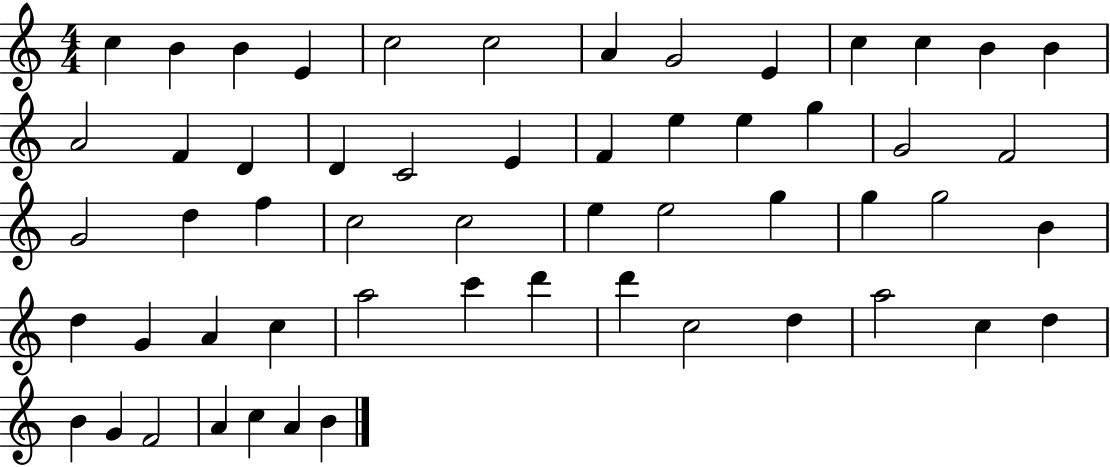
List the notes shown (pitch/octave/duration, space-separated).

C5/q B4/q B4/q E4/q C5/h C5/h A4/q G4/h E4/q C5/q C5/q B4/q B4/q A4/h F4/q D4/q D4/q C4/h E4/q F4/q E5/q E5/q G5/q G4/h F4/h G4/h D5/q F5/q C5/h C5/h E5/q E5/h G5/q G5/q G5/h B4/q D5/q G4/q A4/q C5/q A5/h C6/q D6/q D6/q C5/h D5/q A5/h C5/q D5/q B4/q G4/q F4/h A4/q C5/q A4/q B4/q